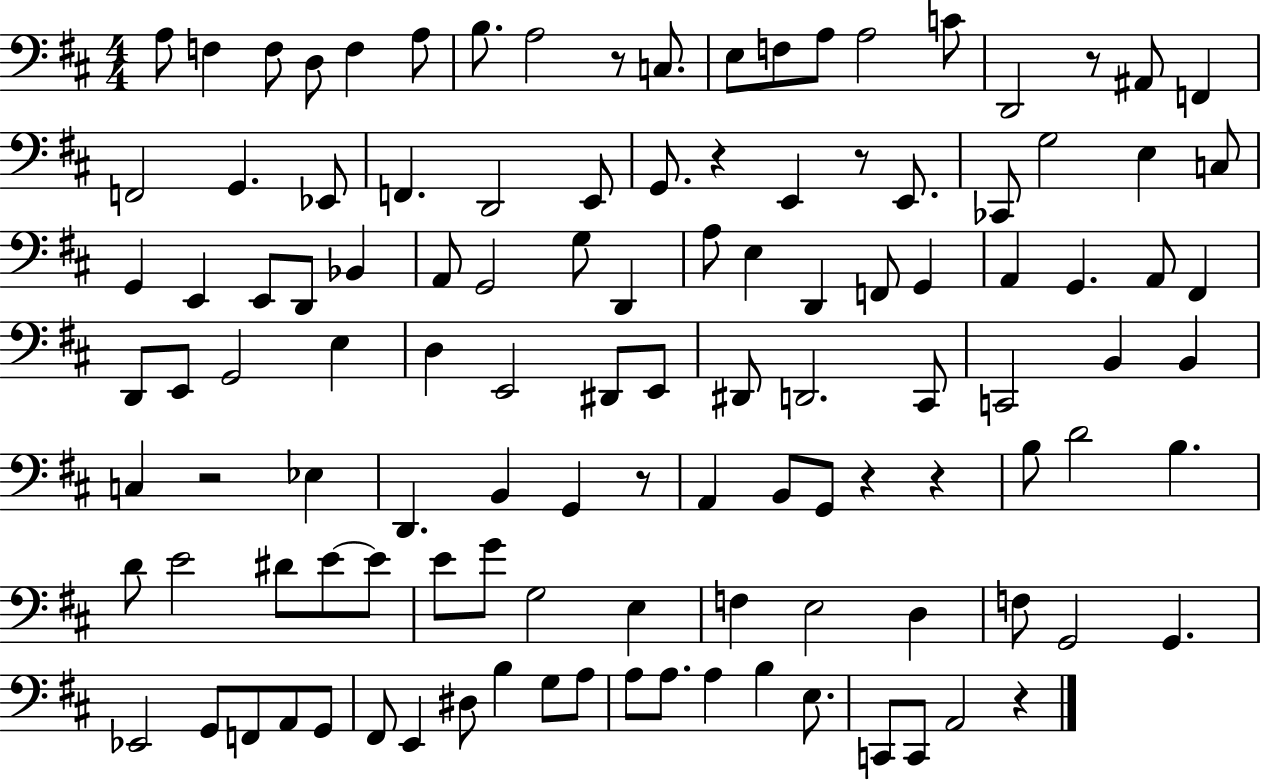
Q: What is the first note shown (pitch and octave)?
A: A3